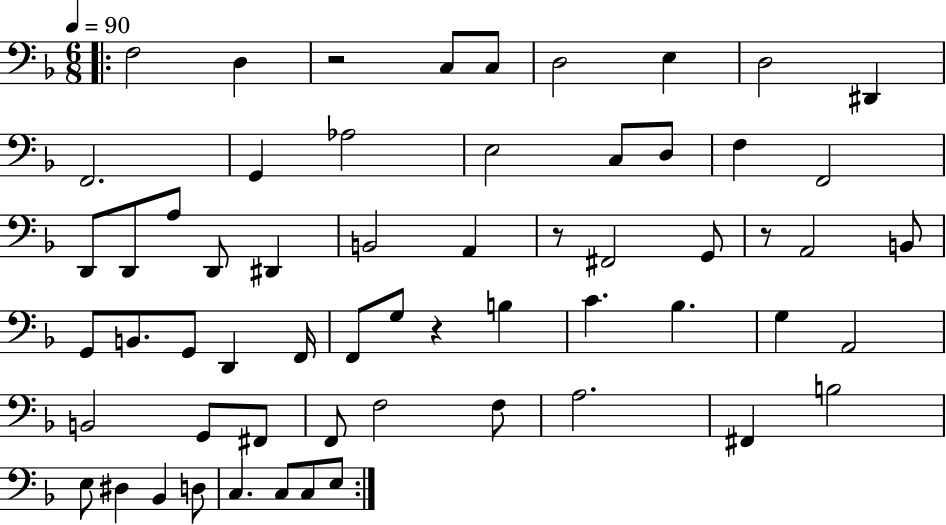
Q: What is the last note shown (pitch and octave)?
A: E3